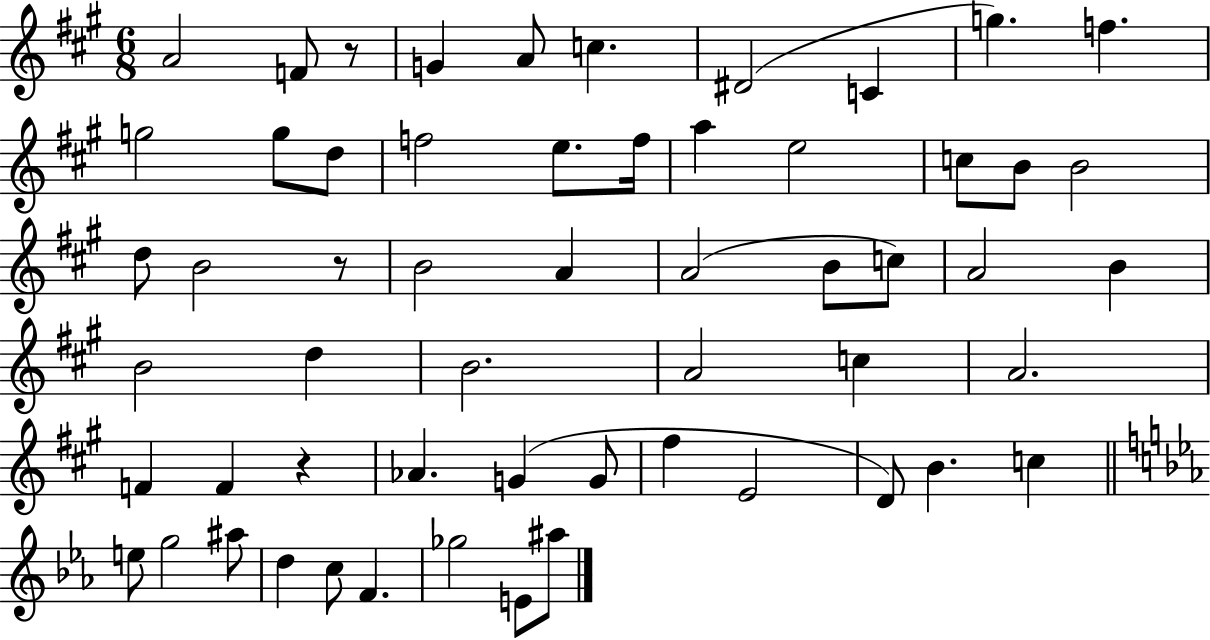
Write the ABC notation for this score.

X:1
T:
M:6/8
L:1/8
K:A
A4 =F z | =G2 A =c3 | (^D4 =C2 | =g3) =f3 |
=g4 =g d | =f4 e3/2 =f/2 | a2 e4 | =c B B4 |
d B4 z | B4 A2 | (A4 B =c) | A4 B2 |
B4 d2 | B6 | A4 =c2 | A6 |
=F2 =F2 z2 | _A3 (=G2 =G | f2 E4 | D) B3 =c2 ||
K:Cm
=e g4 ^a | d2 c F3 | _g4 =E ^a |]